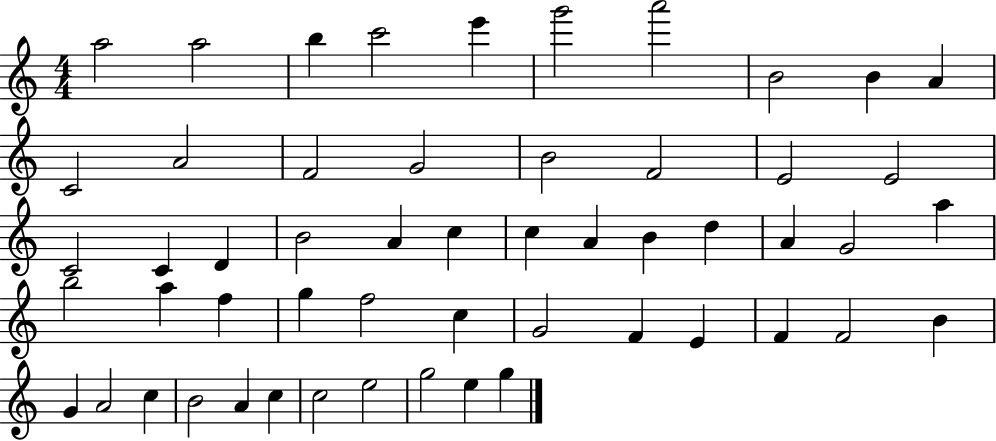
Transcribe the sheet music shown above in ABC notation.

X:1
T:
M:4/4
L:1/8
K:C
a4 a4 | b2 c'4 e'2 | g'4 a'4 | B4 B2 A2 |
C4 A4 | F4 G4 | B4 F4 | E4 E4 |
C4 C2 D2 | B4 A2 c2 | c2 A2 B2 d2 | A2 G4 a2 |
b4 a2 f2 | g2 f4 c2 | G4 F2 E2 | F2 F4 B2 |
G2 A4 c2 | B4 A2 c2 | c4 e4 | g4 e2 g2 |]